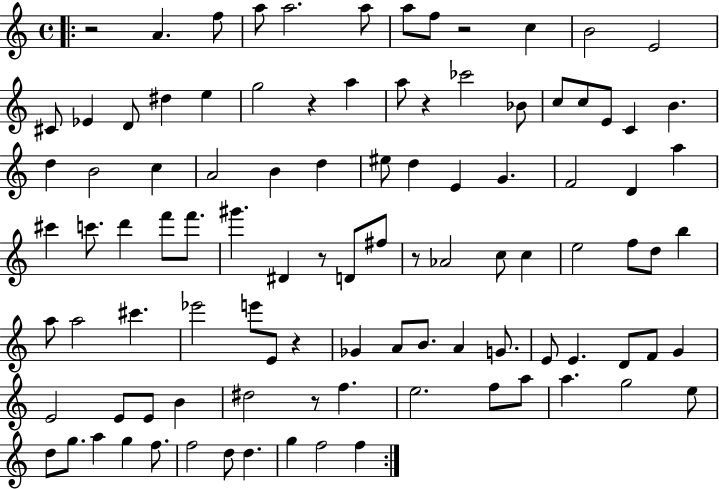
R/h A4/q. F5/e A5/e A5/h. A5/e A5/e F5/e R/h C5/q B4/h E4/h C#4/e Eb4/q D4/e D#5/q E5/q G5/h R/q A5/q A5/e R/q Cb6/h Bb4/e C5/e C5/e E4/e C4/q B4/q. D5/q B4/h C5/q A4/h B4/q D5/q E#5/e D5/q E4/q G4/q. F4/h D4/q A5/q C#6/q C6/e. D6/q F6/e F6/e. G#6/q. D#4/q R/e D4/e F#5/e R/e Ab4/h C5/e C5/q E5/h F5/e D5/e B5/q A5/e A5/h C#6/q. Eb6/h E6/e E4/e R/q Gb4/q A4/e B4/e. A4/q G4/e. E4/e E4/q. D4/e F4/e G4/q E4/h E4/e E4/e B4/q D#5/h R/e F5/q. E5/h. F5/e A5/e A5/q. G5/h E5/e D5/e G5/e. A5/q G5/q F5/e. F5/h D5/e D5/q. G5/q F5/h F5/q